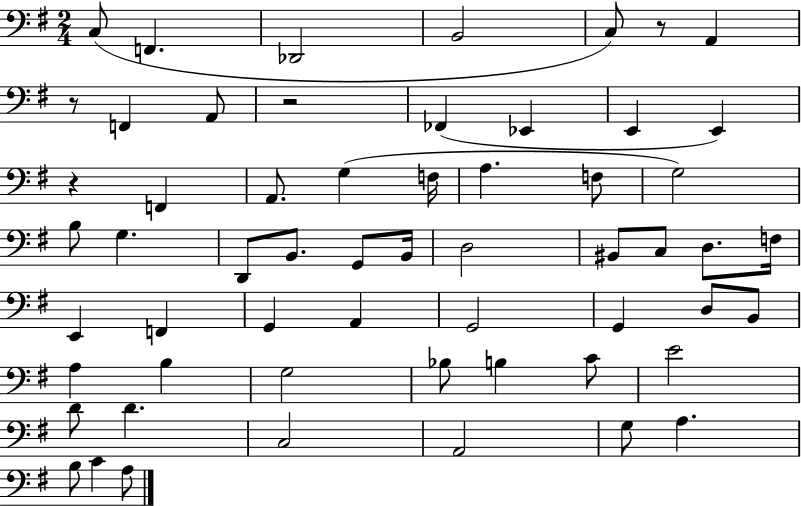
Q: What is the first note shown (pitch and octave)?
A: C3